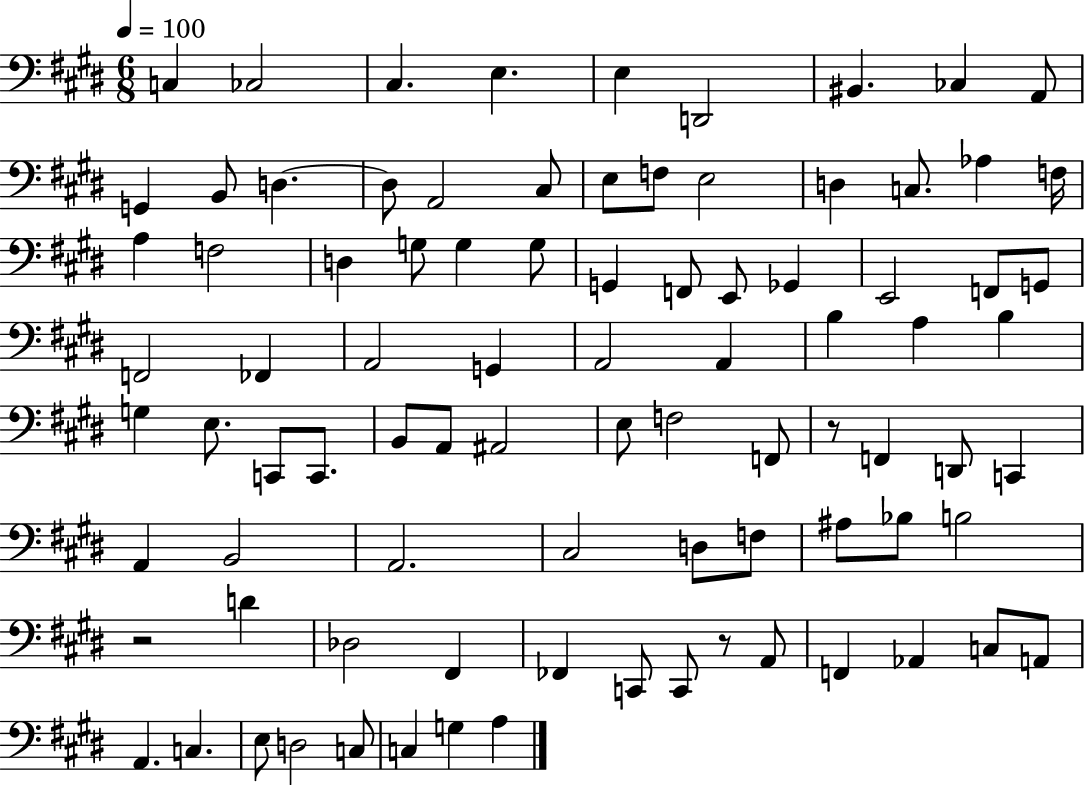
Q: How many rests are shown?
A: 3